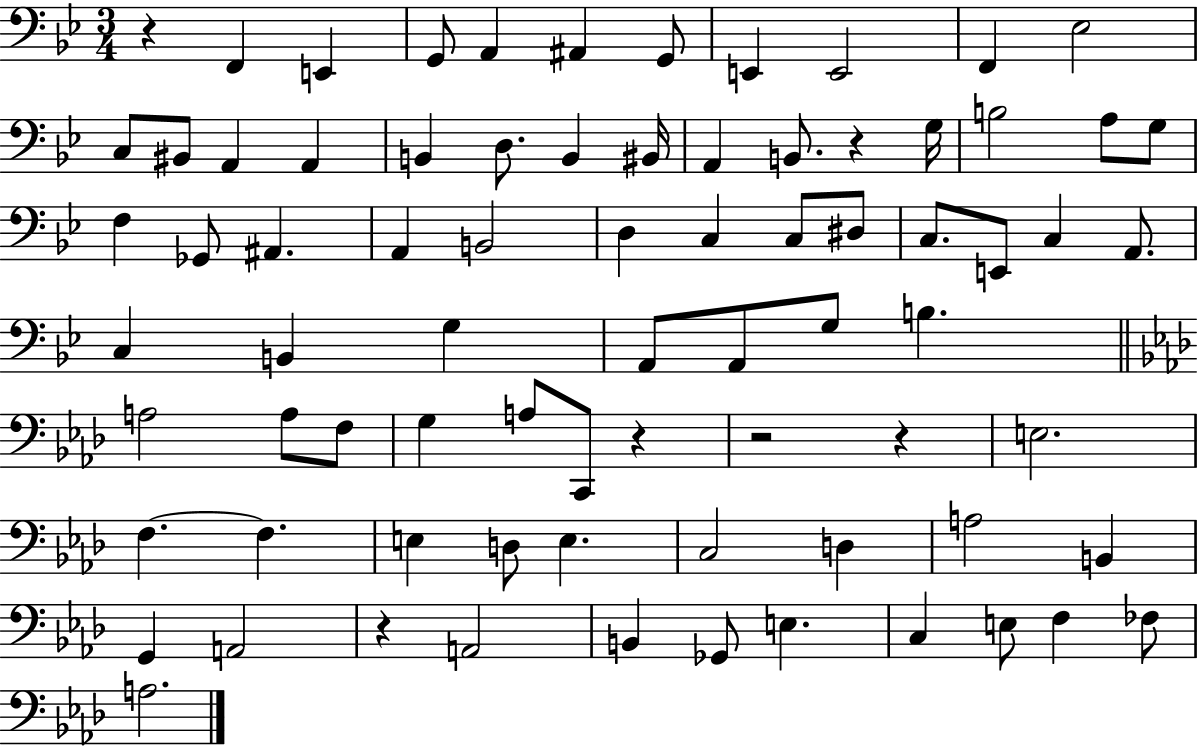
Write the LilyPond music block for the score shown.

{
  \clef bass
  \numericTimeSignature
  \time 3/4
  \key bes \major
  r4 f,4 e,4 | g,8 a,4 ais,4 g,8 | e,4 e,2 | f,4 ees2 | \break c8 bis,8 a,4 a,4 | b,4 d8. b,4 bis,16 | a,4 b,8. r4 g16 | b2 a8 g8 | \break f4 ges,8 ais,4. | a,4 b,2 | d4 c4 c8 dis8 | c8. e,8 c4 a,8. | \break c4 b,4 g4 | a,8 a,8 g8 b4. | \bar "||" \break \key aes \major a2 a8 f8 | g4 a8 c,8 r4 | r2 r4 | e2. | \break f4.~ f4. | e4 d8 e4. | c2 d4 | a2 b,4 | \break g,4 a,2 | r4 a,2 | b,4 ges,8 e4. | c4 e8 f4 fes8 | \break a2. | \bar "|."
}